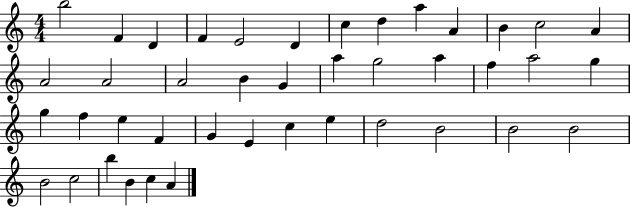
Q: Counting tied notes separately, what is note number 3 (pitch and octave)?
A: D4